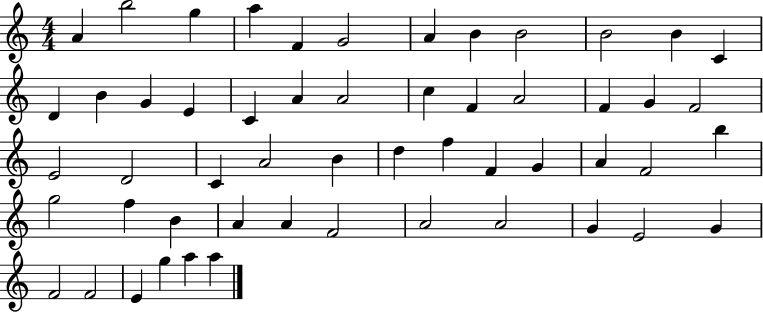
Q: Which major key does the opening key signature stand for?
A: C major